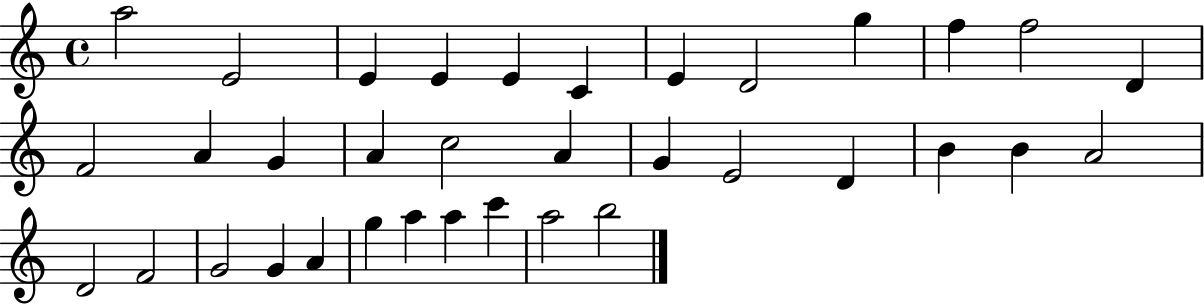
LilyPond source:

{
  \clef treble
  \time 4/4
  \defaultTimeSignature
  \key c \major
  a''2 e'2 | e'4 e'4 e'4 c'4 | e'4 d'2 g''4 | f''4 f''2 d'4 | \break f'2 a'4 g'4 | a'4 c''2 a'4 | g'4 e'2 d'4 | b'4 b'4 a'2 | \break d'2 f'2 | g'2 g'4 a'4 | g''4 a''4 a''4 c'''4 | a''2 b''2 | \break \bar "|."
}